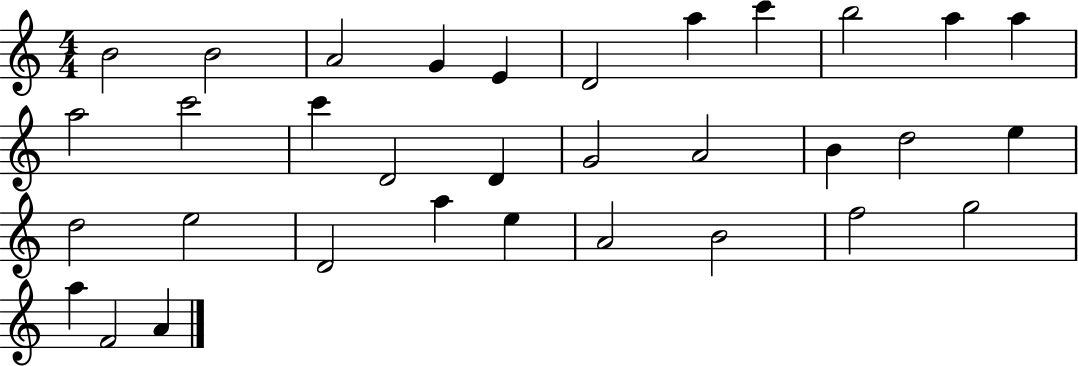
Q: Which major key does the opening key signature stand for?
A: C major